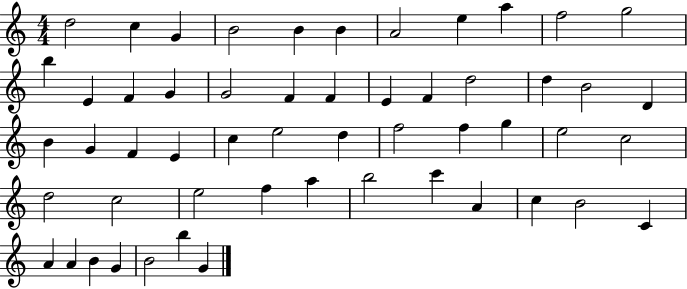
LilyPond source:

{
  \clef treble
  \numericTimeSignature
  \time 4/4
  \key c \major
  d''2 c''4 g'4 | b'2 b'4 b'4 | a'2 e''4 a''4 | f''2 g''2 | \break b''4 e'4 f'4 g'4 | g'2 f'4 f'4 | e'4 f'4 d''2 | d''4 b'2 d'4 | \break b'4 g'4 f'4 e'4 | c''4 e''2 d''4 | f''2 f''4 g''4 | e''2 c''2 | \break d''2 c''2 | e''2 f''4 a''4 | b''2 c'''4 a'4 | c''4 b'2 c'4 | \break a'4 a'4 b'4 g'4 | b'2 b''4 g'4 | \bar "|."
}